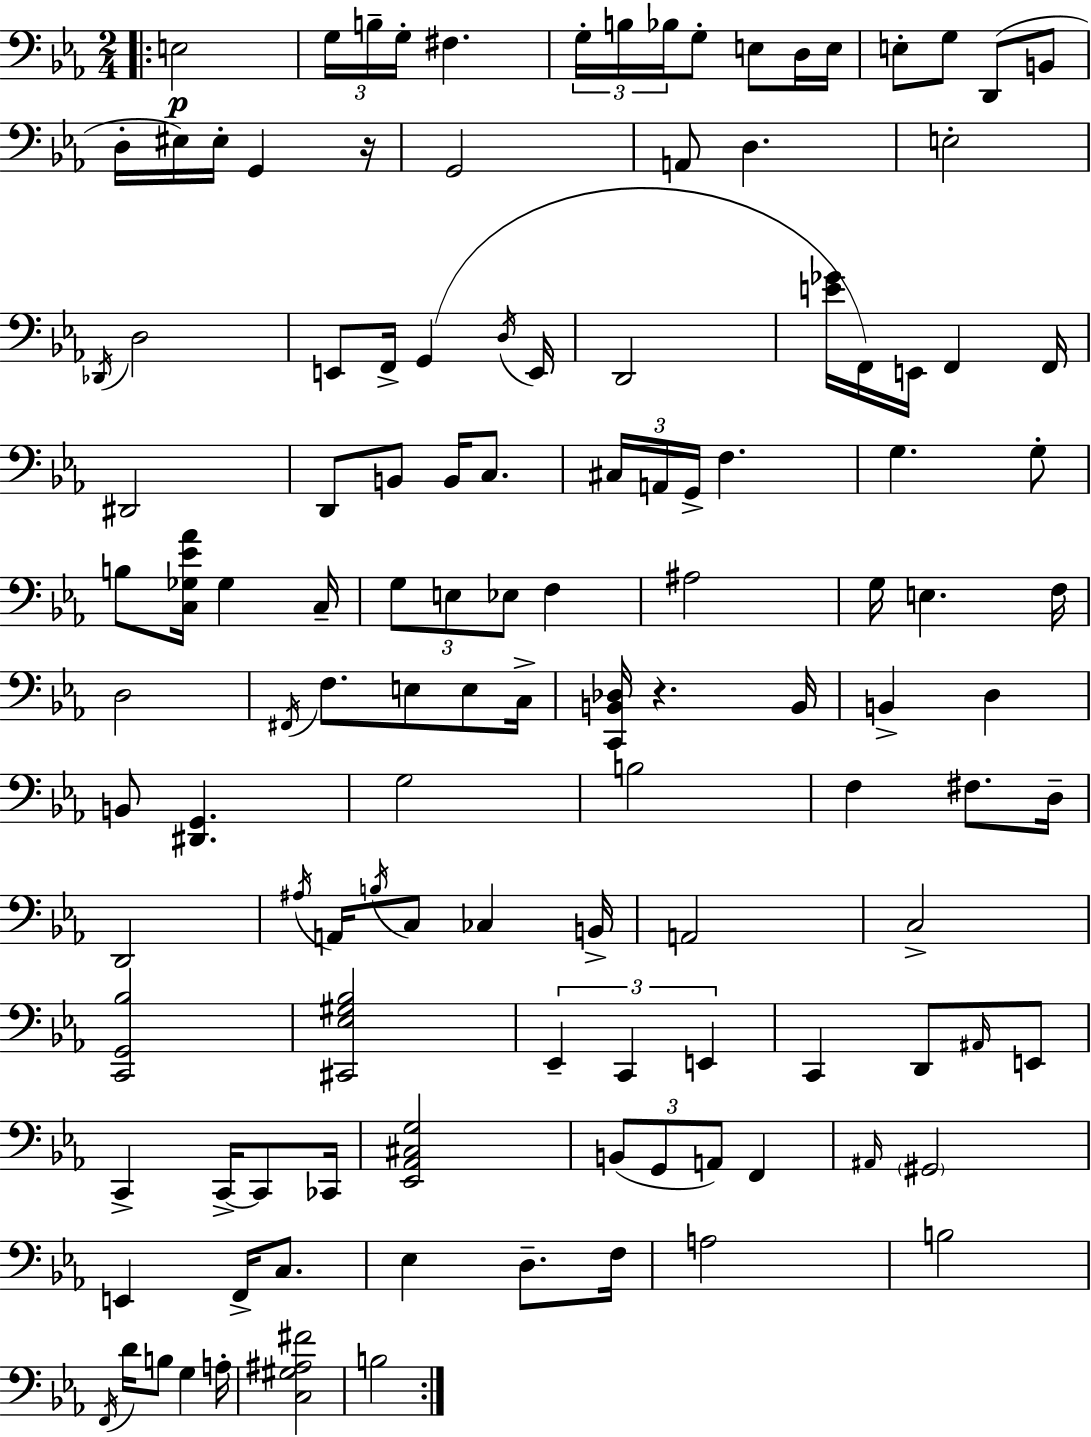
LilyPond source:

{
  \clef bass
  \numericTimeSignature
  \time 2/4
  \key c \minor
  \repeat volta 2 { \bar ".|:" e2\p | \tuplet 3/2 { g16 b16-- g16-. } fis4. | \tuplet 3/2 { g16-. b16 bes16 } g8-. e8 d16 e16 | e8-. g8 d,8( b,8 | \break d16-. eis16) eis16-. g,4 r16 | g,2 | a,8 d4. | e2-. | \break \acciaccatura { des,16 } d2 | e,8 f,16-> g,4( \acciaccatura { d16 } e,16 | d,2 | <e' ges'>16 f,16) e,16 f,4 f,16 | \break dis,2 | d,8 b,8 b,16 c8. | \tuplet 3/2 { cis16 a,16 g,16-> } f4. | g4. g8-. | \break b8 <c ges ees' aes'>16 ges4 c16-- | \tuplet 3/2 { g8 e8 ees8 } f4 | ais2 | g16 e4. f16 | \break d2 | \acciaccatura { fis,16 } f8. e8 e8 c16-> | <c, b, des>16 r4. b,16 | b,4-> d4 | \break b,8 <dis, g,>4. | g2 | b2 | f4 fis8. d16-- | \break d,2 | \acciaccatura { ais16 } a,16 \acciaccatura { b16 } c8 ces4 b,16-> | a,2 | c2-> | \break <c, g, bes>2 | <cis, ees gis bes>2 | \tuplet 3/2 { ees,4-- c,4 e,4 } | c,4 d,8 \grace { ais,16 } e,8 | \break c,4-> c,16->~ c,8 ces,16 | <ees, aes, cis g>2 | \tuplet 3/2 { b,8( g,8 a,8) } f,4 | \grace { ais,16 } \parenthesize gis,2 | \break e,4 f,16-> c8. | ees4 d8.-- f16 | a2 | b2 | \break \acciaccatura { f,16 } d'16 b8 g4 a16-. | <c gis ais fis'>2 | b2 | }
}